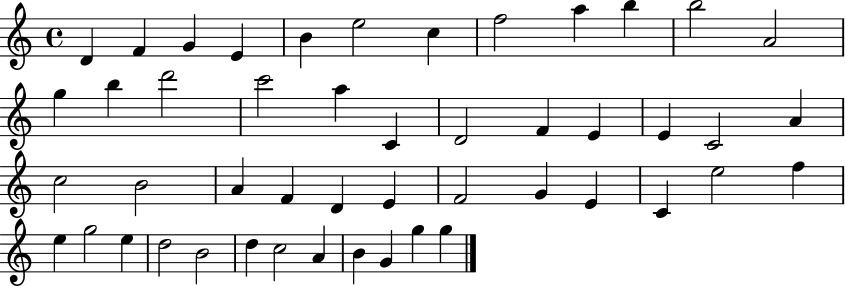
X:1
T:
M:C
L:1/8
K:C
D2 F2 G2 E2 | B2 e4 c2 | f4 a2 b2 | b4 A4 |
g2 b2 d'4 | c'4 a2 C2 | D4 F2 E2 | E2 C4 A2 |
c4 B4 | A2 F2 D2 E2 | F4 G2 E2 | C2 e4 f2 |
e2 g4 e2 | d4 B4 | d2 c4 A2 | B2 G2 g2 g2 |]